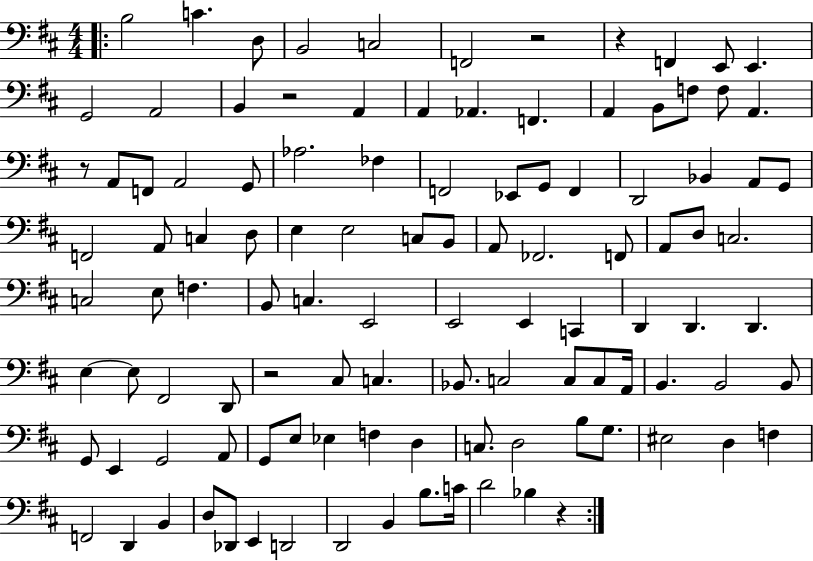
B3/h C4/q. D3/e B2/h C3/h F2/h R/h R/q F2/q E2/e E2/q. G2/h A2/h B2/q R/h A2/q A2/q Ab2/q. F2/q. A2/q B2/e F3/e F3/e A2/q. R/e A2/e F2/e A2/h G2/e Ab3/h. Fb3/q F2/h Eb2/e G2/e F2/q D2/h Bb2/q A2/e G2/e F2/h A2/e C3/q D3/e E3/q E3/h C3/e B2/e A2/e Fb2/h. F2/e A2/e D3/e C3/h. C3/h E3/e F3/q. B2/e C3/q. E2/h E2/h E2/q C2/q D2/q D2/q. D2/q. E3/q E3/e F#2/h D2/e R/h C#3/e C3/q. Bb2/e. C3/h C3/e C3/e A2/s B2/q. B2/h B2/e G2/e E2/q G2/h A2/e G2/e E3/e Eb3/q F3/q D3/q C3/e. D3/h B3/e G3/e. E#3/h D3/q F3/q F2/h D2/q B2/q D3/e Db2/e E2/q D2/h D2/h B2/q B3/e. C4/s D4/h Bb3/q R/q